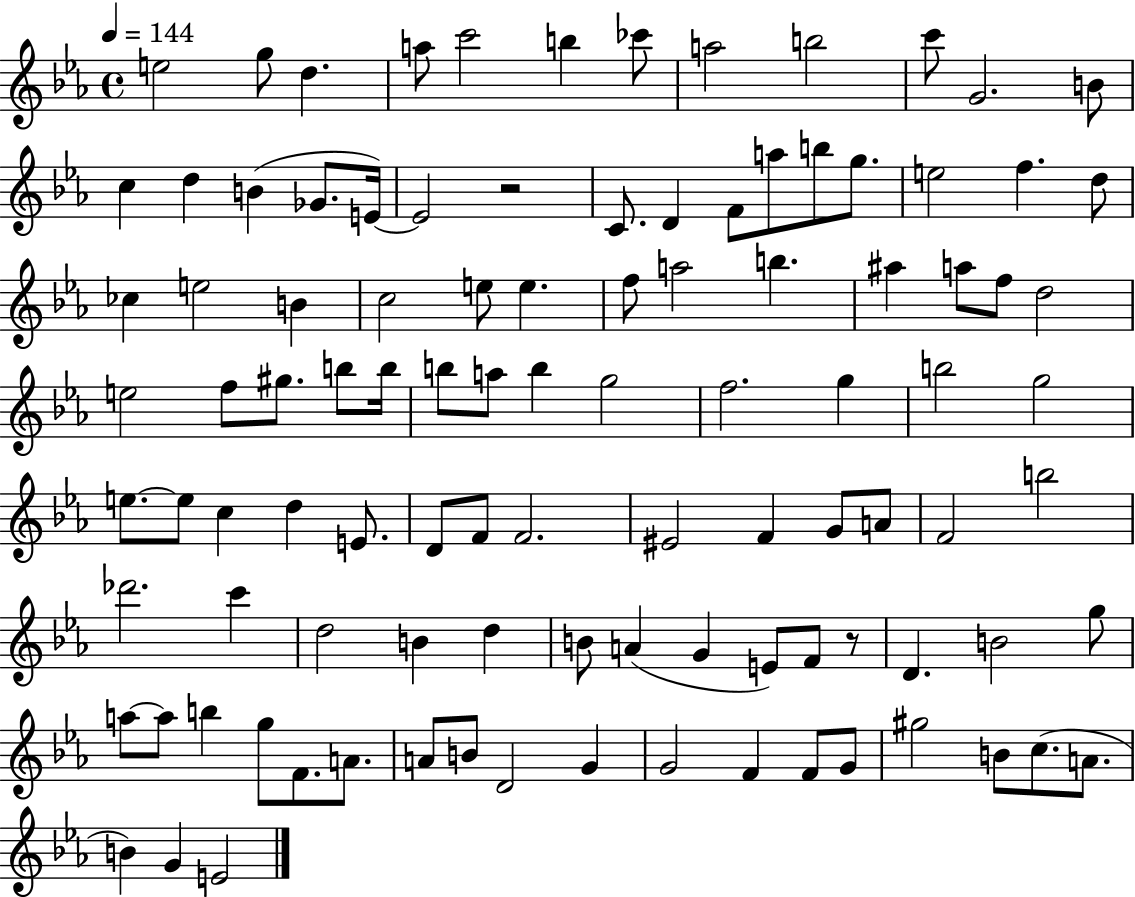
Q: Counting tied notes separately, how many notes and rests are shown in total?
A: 103